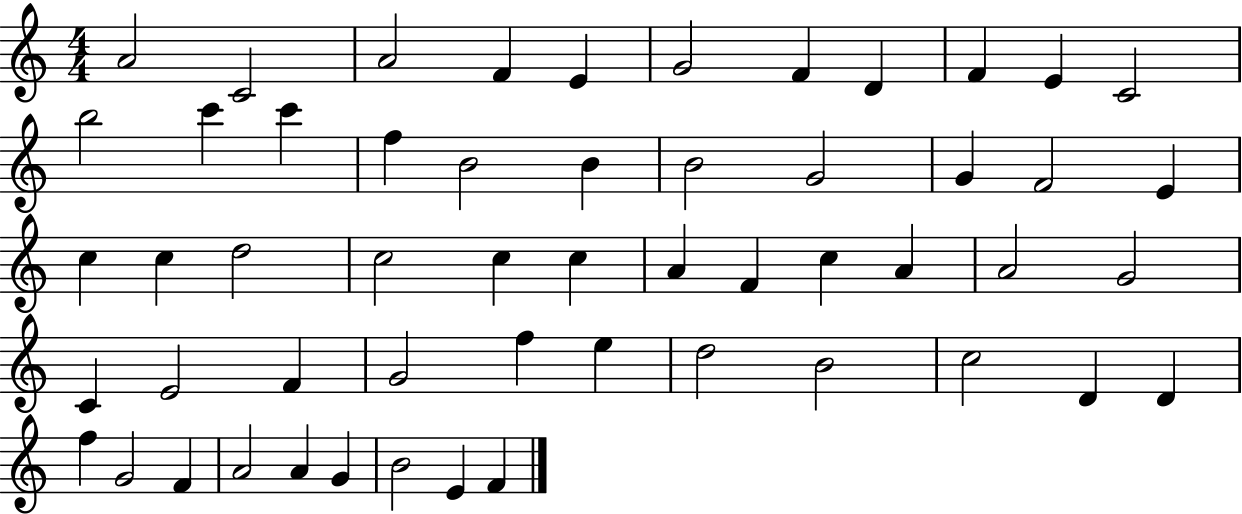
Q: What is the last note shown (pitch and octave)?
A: F4